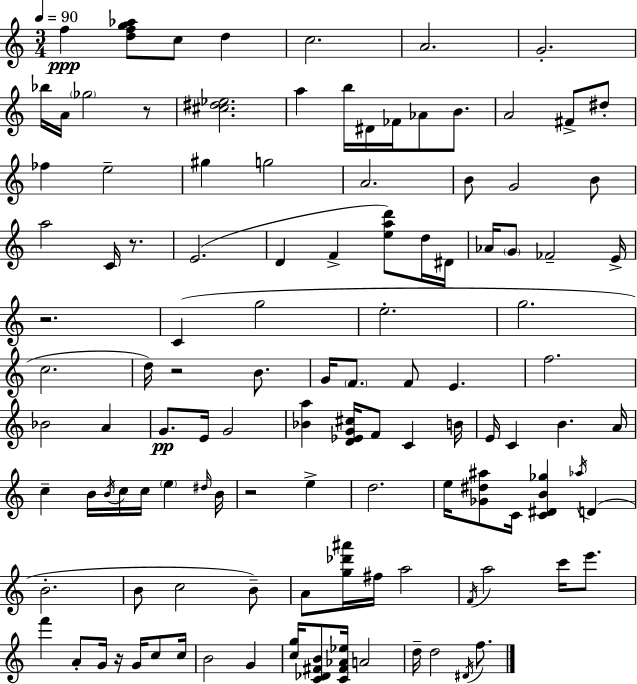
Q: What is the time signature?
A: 3/4